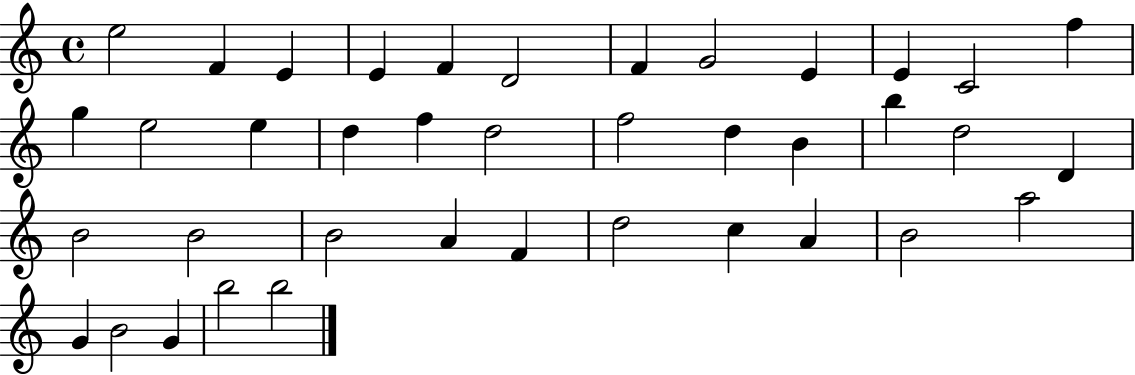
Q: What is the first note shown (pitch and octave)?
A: E5